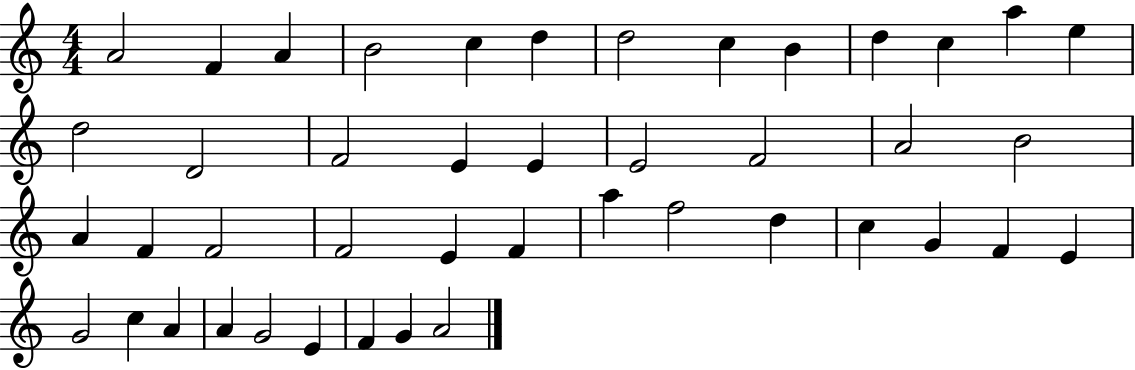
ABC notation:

X:1
T:
M:4/4
L:1/8
K:C
A4 F2 A2 | B4 c2 d2 | d4 c2 B2 | d2 c2 a2 e2 |
d4 D4 | F4 E2 E2 | E4 F4 | A4 B4 |
A2 F2 F4 | F4 E2 F2 | a2 f4 d2 | c2 G2 F2 E2 |
G4 c2 A2 | A2 G4 E2 | F2 G2 A4 |]